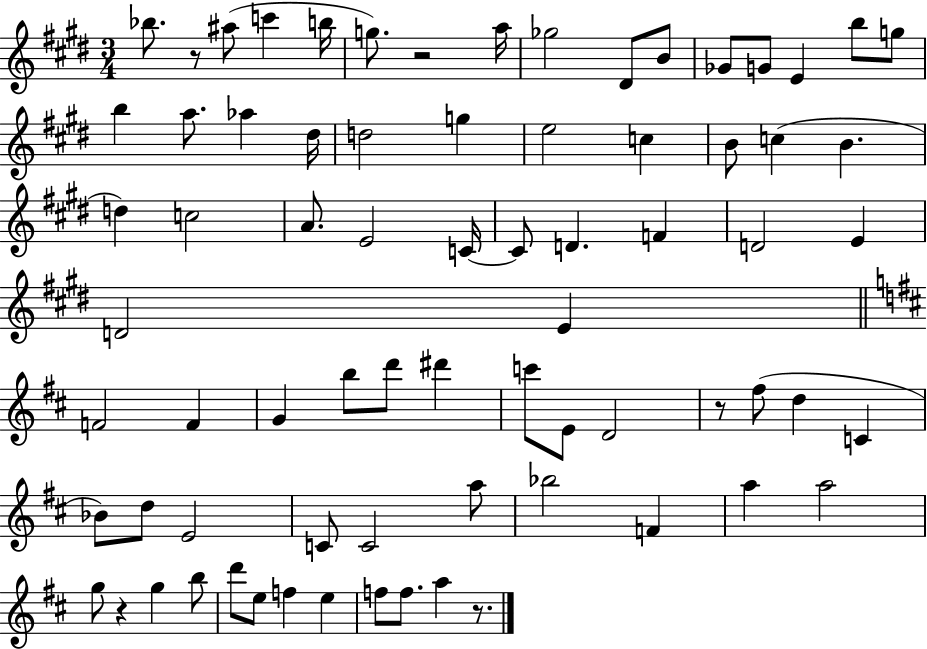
X:1
T:
M:3/4
L:1/8
K:E
_b3/2 z (^a =c'2 =b/2 | =g3/2) z4 a/2 | _g4 D B | _G =G E2 b =g |
b2 a3/2 _a2 d/2 | =d4 =g2 | e4 =c2 | B (=c2 B3 |
=d2) =c4 | A3/2 E4 =C/2- | =C =D3 =F2 | =D4 E2 |
=D4 E2 ||
K:D
=F4 =F2 | G2 b d' ^d'2 | =c' E D4 | z (f d2 =C2 |
_B) d E4 | =C =C4 a | _b4 =F2 | a2 a4 |
g z2 g2 b | d' e =f2 e2 | =f =f3/2 a2 z3/2 |]